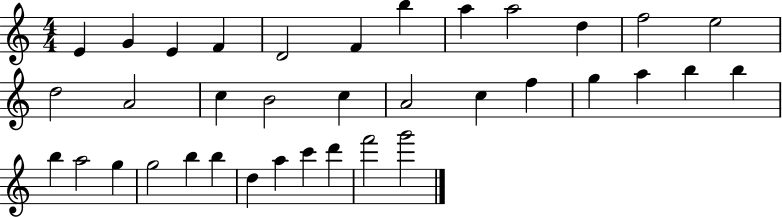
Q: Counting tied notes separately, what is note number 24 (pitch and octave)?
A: B5